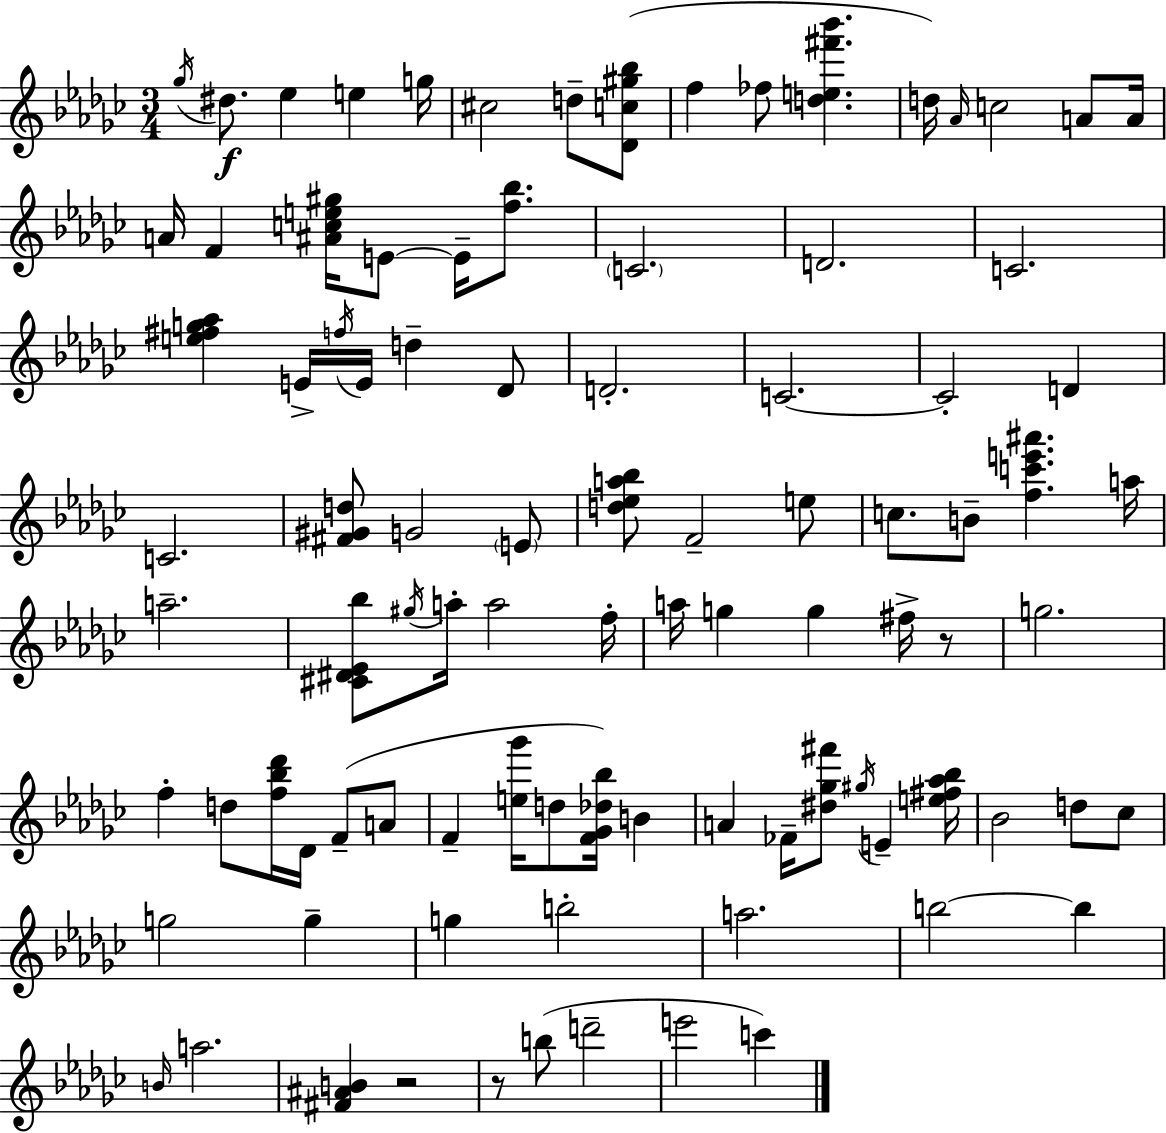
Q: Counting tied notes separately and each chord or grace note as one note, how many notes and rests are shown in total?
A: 94